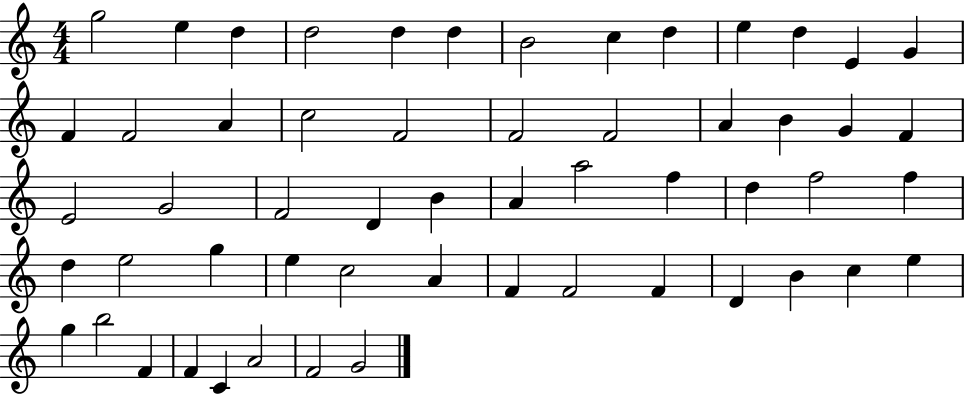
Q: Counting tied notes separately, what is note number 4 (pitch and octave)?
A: D5